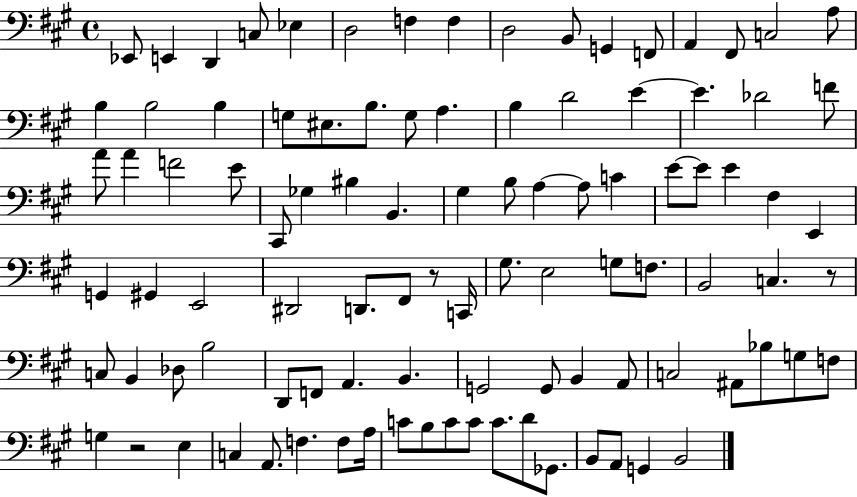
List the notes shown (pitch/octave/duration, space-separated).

Eb2/e E2/q D2/q C3/e Eb3/q D3/h F3/q F3/q D3/h B2/e G2/q F2/e A2/q F#2/e C3/h A3/e B3/q B3/h B3/q G3/e E#3/e. B3/e. G3/e A3/q. B3/q D4/h E4/q E4/q. Db4/h F4/e A4/e A4/q F4/h E4/e C#2/e Gb3/q B#3/q B2/q. G#3/q B3/e A3/q A3/e C4/q E4/e E4/e E4/q F#3/q E2/q G2/q G#2/q E2/h D#2/h D2/e. F#2/e R/e C2/s G#3/e. E3/h G3/e F3/e. B2/h C3/q. R/e C3/e B2/q Db3/e B3/h D2/e F2/e A2/q. B2/q. G2/h G2/e B2/q A2/e C3/h A#2/e Bb3/e G3/e F3/e G3/q R/h E3/q C3/q A2/e. F3/q. F3/e A3/s C4/e B3/e C4/e C4/e C4/e. D4/e Gb2/e. B2/e A2/e G2/q B2/h